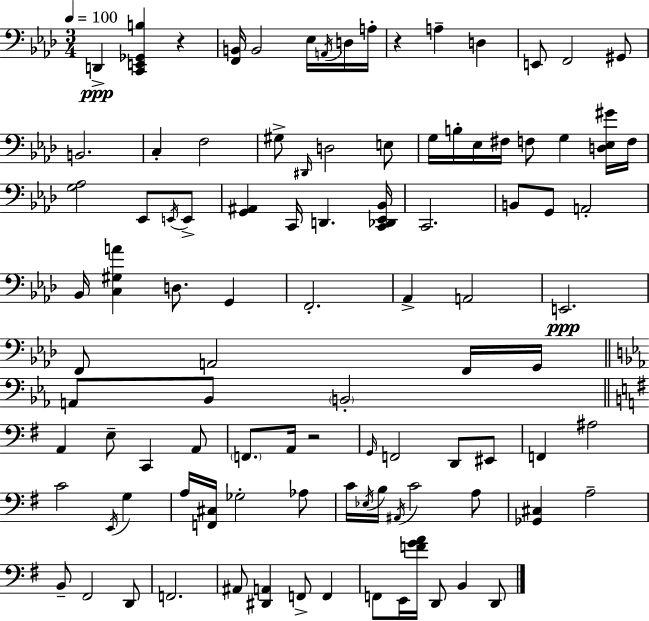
{
  \clef bass
  \numericTimeSignature
  \time 3/4
  \key f \minor
  \tempo 4 = 100
  d,4->\ppp <c, e, ges, b>4 r4 | <f, b,>16 b,2 ees16 \acciaccatura { a,16 } d16 a16-. | r4 a4-- d4 | e,8 f,2 gis,8 | \break b,2. | c4-. f2 | gis8-> \grace { dis,16 } d2 e8 | g16 b16-. ees16 fis16 f8 g4 <d ees gis'>16 f16 | \break <g aes>2 ees,8 \acciaccatura { e,16 } e,8-> | <g, ais,>4 c,16 d,4. <c, des, ees, bes,>16 | c,2. | b,8 g,8 a,2-. | \break bes,16 <c gis a'>4 d8. g,4 | f,2.-. | aes,4-> a,2 | e,2.\ppp | \break f,8 a,2 f,16 g,16 | \bar "||" \break \key ees \major a,8 bes,8 \parenthesize b,2-. | \bar "||" \break \key e \minor a,4 e8-- c,4 a,8 | \parenthesize f,8. a,16 r2 | \grace { g,16 } f,2 d,8 eis,8 | f,4 ais2 | \break c'2 \acciaccatura { e,16 } g4 | a16 <f, cis>16 ges2-. aes8 | c'16 \acciaccatura { ees16 } b16 \acciaccatura { ais,16 } c'2 a8 | <ges, cis>4 a2-- | \break b,8-- fis,2 d,8 | f,2. | ais,8 <dis, a,>4 f,8-> f,4 | f,8 e,16 <f' g' a'>16 d,8 b,4 d,8 | \break \bar "|."
}